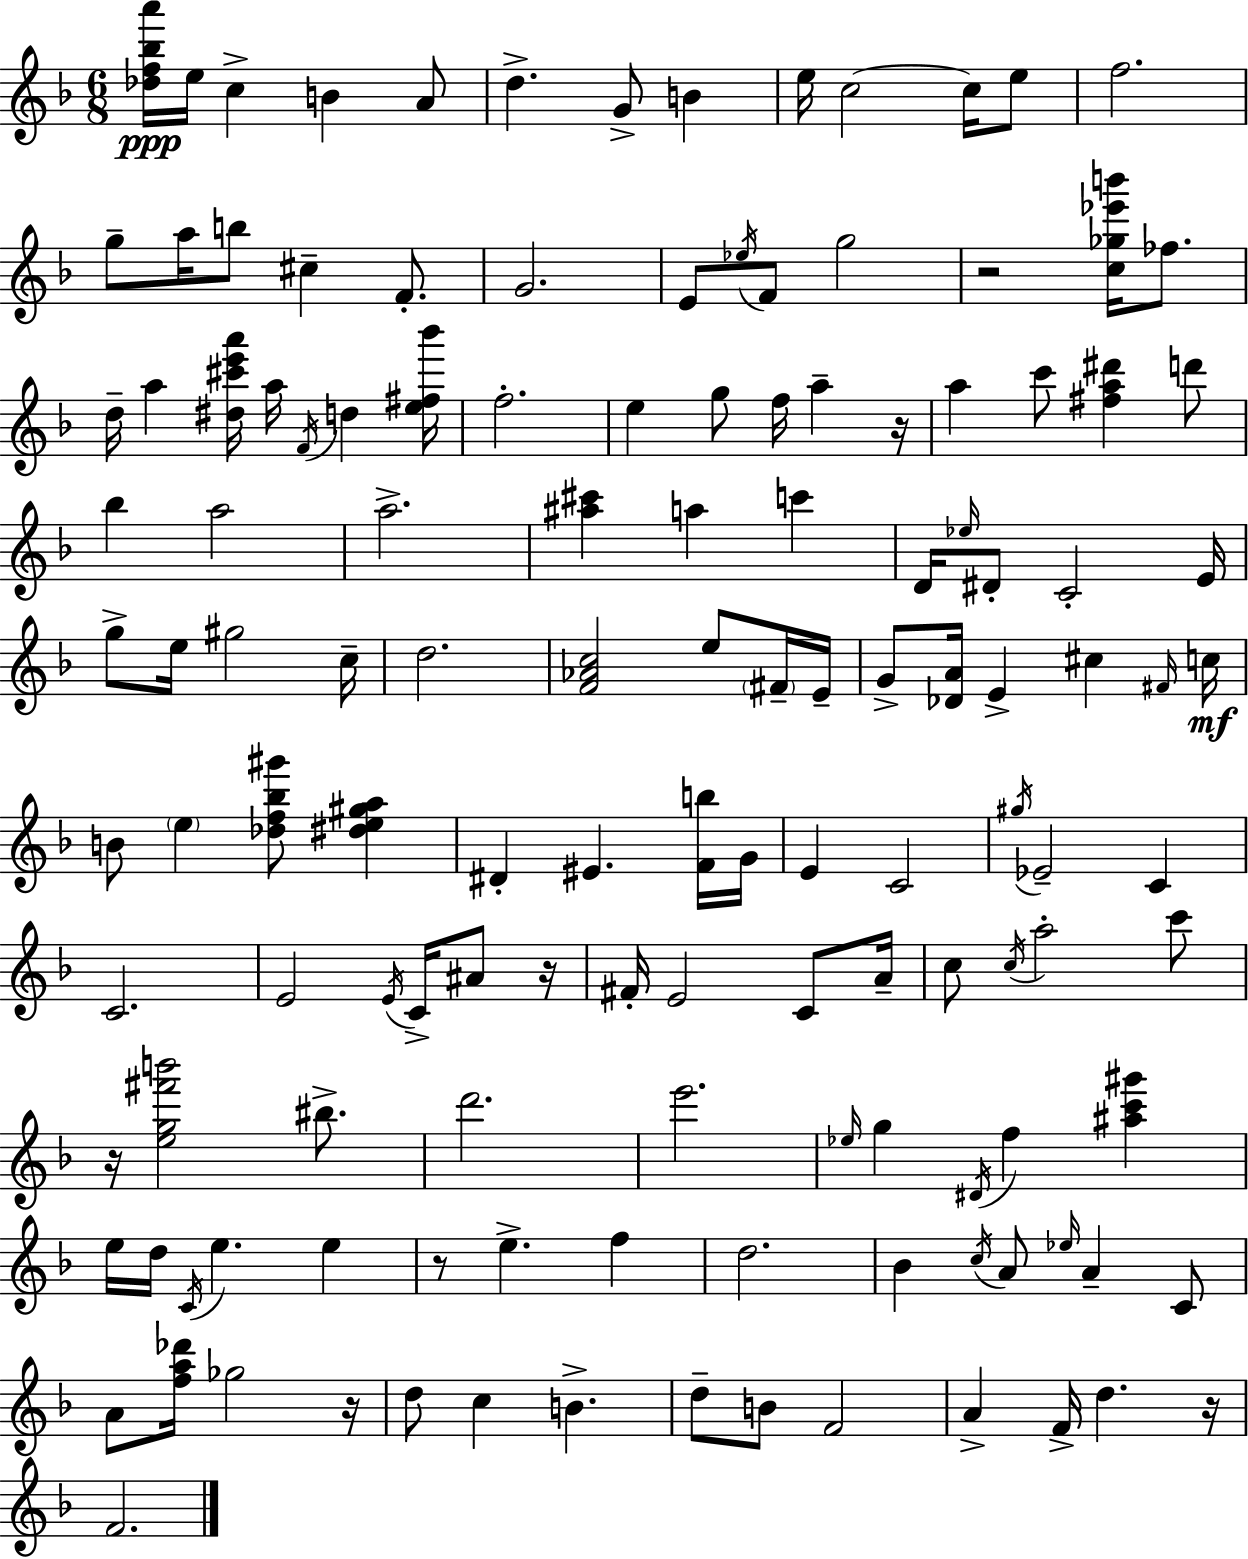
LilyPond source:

{
  \clef treble
  \numericTimeSignature
  \time 6/8
  \key d \minor
  <des'' f'' bes'' a'''>16\ppp e''16 c''4-> b'4 a'8 | d''4.-> g'8-> b'4 | e''16 c''2~ c''16 e''8 | f''2. | \break g''8-- a''16 b''8 cis''4-- f'8.-. | g'2. | e'8 \acciaccatura { ees''16 } f'8 g''2 | r2 <c'' ges'' ees''' b'''>16 fes''8. | \break d''16-- a''4 <dis'' cis''' e''' a'''>16 a''16 \acciaccatura { f'16 } d''4 <e'' fis'' bes'''>16 | f''2.-. | e''4 g''8 f''16 a''4-- r16 | a''4 c'''8 <fis'' a'' dis'''>4 d'''8 | \break bes''4 a''2 | a''2.-> | <ais'' cis'''>4 a''4 c'''4 | d'16 \grace { ees''16 } dis'8-. c'2-. e'16 | \break g''8-> e''16 gis''2 c''16-- | d''2. | <f' aes' c''>2 e''8 \parenthesize fis'16-- e'16-- | g'8-> <des' a'>16 e'4-> cis''4 \grace { fis'16 } c''16\mf | \break b'8 \parenthesize e''4 <des'' f'' bes'' gis'''>8 <dis'' e'' gis'' a''>4 | dis'4-. eis'4. <f' b''>16 g'16 | e'4 c'2 | \acciaccatura { gis''16 } ees'2-- c'4 | \break c'2. | e'2 \acciaccatura { e'16 } c'16-> ais'8 r16 | fis'16-. e'2 c'8 a'16-- | c''8 \acciaccatura { c''16 } a''2-. c'''8 | \break r16 <e'' g'' fis''' b'''>2 bis''8.-> | d'''2. | e'''2. | \grace { ees''16 } g''4 \acciaccatura { dis'16 } f''4 <ais'' c''' gis'''>4 | \break e''16 d''16 \acciaccatura { c'16 } e''4. e''4 | r8 e''4.-> f''4 | d''2. | bes'4 \acciaccatura { c''16 } a'8 \grace { ees''16 } a'4-- c'8 | \break a'8 <f'' a'' des'''>16 ges''2 r16 | d''8 c''4 b'4.-> | d''8-- b'8 f'2 | a'4-> f'16-> d''4. r16 | \break f'2. | \bar "|."
}